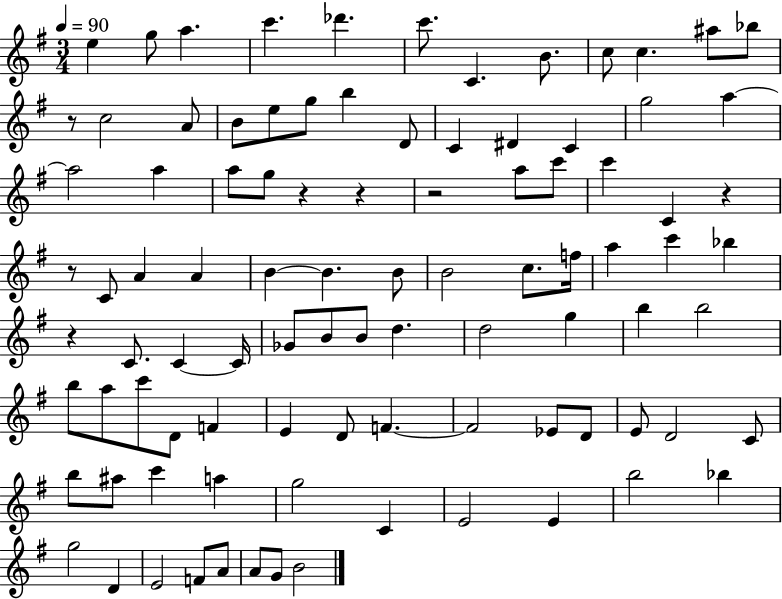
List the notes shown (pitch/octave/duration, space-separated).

E5/q G5/e A5/q. C6/q. Db6/q. C6/e. C4/q. B4/e. C5/e C5/q. A#5/e Bb5/e R/e C5/h A4/e B4/e E5/e G5/e B5/q D4/e C4/q D#4/q C4/q G5/h A5/q A5/h A5/q A5/e G5/e R/q R/q R/h A5/e C6/e C6/q C4/q R/q R/e C4/e A4/q A4/q B4/q B4/q. B4/e B4/h C5/e. F5/s A5/q C6/q Bb5/q R/q C4/e. C4/q C4/s Gb4/e B4/e B4/e D5/q. D5/h G5/q B5/q B5/h B5/e A5/e C6/e D4/e F4/q E4/q D4/e F4/q. F4/h Eb4/e D4/e E4/e D4/h C4/e B5/e A#5/e C6/q A5/q G5/h C4/q E4/h E4/q B5/h Bb5/q G5/h D4/q E4/h F4/e A4/e A4/e G4/e B4/h